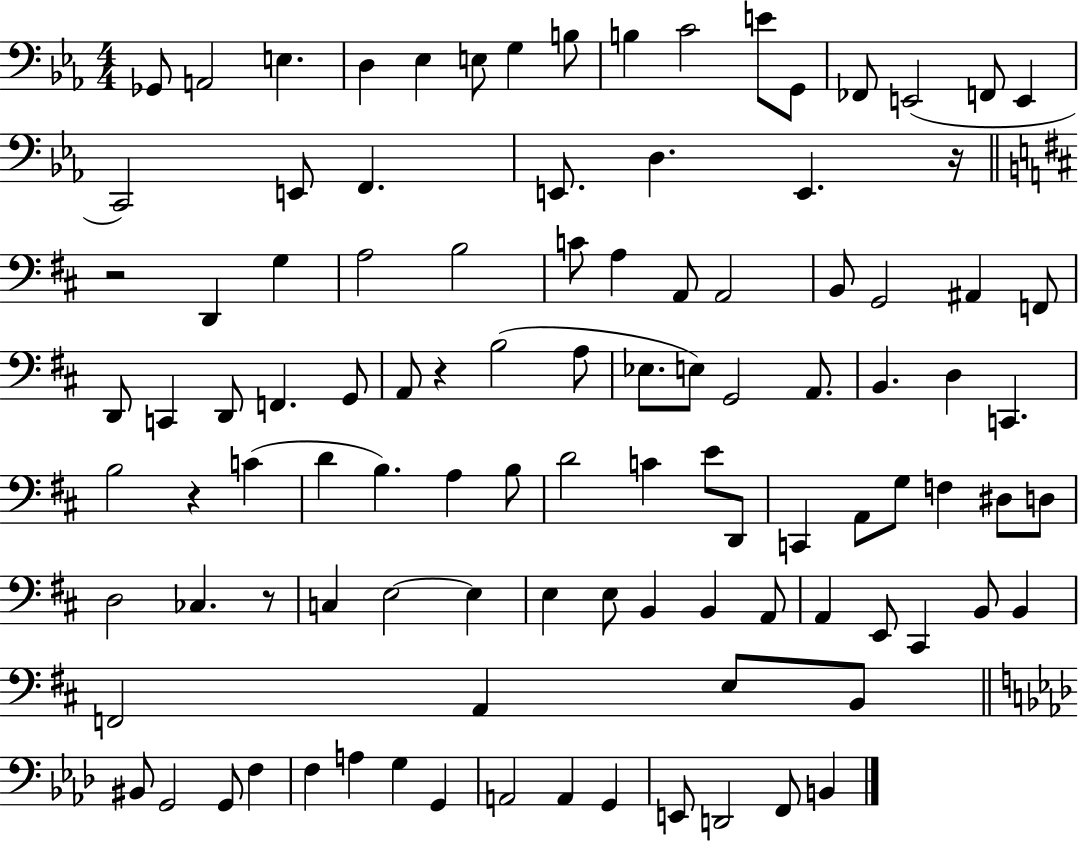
{
  \clef bass
  \numericTimeSignature
  \time 4/4
  \key ees \major
  ges,8 a,2 e4. | d4 ees4 e8 g4 b8 | b4 c'2 e'8 g,8 | fes,8 e,2( f,8 e,4 | \break c,2) e,8 f,4. | e,8. d4. e,4. r16 | \bar "||" \break \key b \minor r2 d,4 g4 | a2 b2 | c'8 a4 a,8 a,2 | b,8 g,2 ais,4 f,8 | \break d,8 c,4 d,8 f,4. g,8 | a,8 r4 b2( a8 | ees8. e8) g,2 a,8. | b,4. d4 c,4. | \break b2 r4 c'4( | d'4 b4.) a4 b8 | d'2 c'4 e'8 d,8 | c,4 a,8 g8 f4 dis8 d8 | \break d2 ces4. r8 | c4 e2~ e4 | e4 e8 b,4 b,4 a,8 | a,4 e,8 cis,4 b,8 b,4 | \break f,2 a,4 e8 b,8 | \bar "||" \break \key f \minor bis,8 g,2 g,8 f4 | f4 a4 g4 g,4 | a,2 a,4 g,4 | e,8 d,2 f,8 b,4 | \break \bar "|."
}